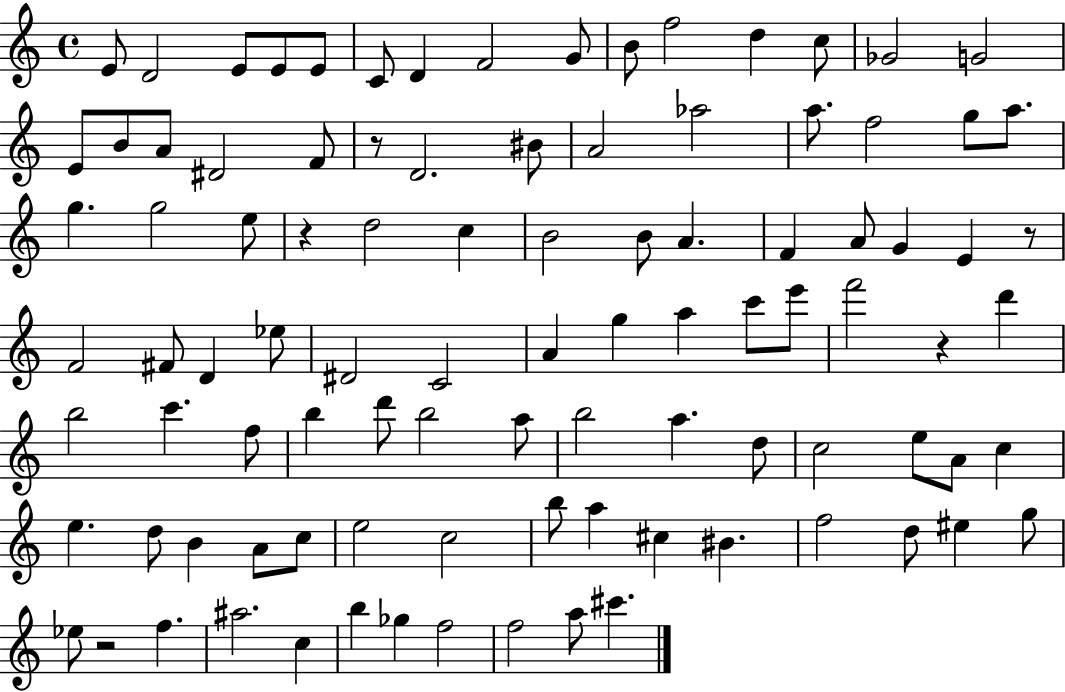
E4/e D4/h E4/e E4/e E4/e C4/e D4/q F4/h G4/e B4/e F5/h D5/q C5/e Gb4/h G4/h E4/e B4/e A4/e D#4/h F4/e R/e D4/h. B#4/e A4/h Ab5/h A5/e. F5/h G5/e A5/e. G5/q. G5/h E5/e R/q D5/h C5/q B4/h B4/e A4/q. F4/q A4/e G4/q E4/q R/e F4/h F#4/e D4/q Eb5/e D#4/h C4/h A4/q G5/q A5/q C6/e E6/e F6/h R/q D6/q B5/h C6/q. F5/e B5/q D6/e B5/h A5/e B5/h A5/q. D5/e C5/h E5/e A4/e C5/q E5/q. D5/e B4/q A4/e C5/e E5/h C5/h B5/e A5/q C#5/q B#4/q. F5/h D5/e E#5/q G5/e Eb5/e R/h F5/q. A#5/h. C5/q B5/q Gb5/q F5/h F5/h A5/e C#6/q.